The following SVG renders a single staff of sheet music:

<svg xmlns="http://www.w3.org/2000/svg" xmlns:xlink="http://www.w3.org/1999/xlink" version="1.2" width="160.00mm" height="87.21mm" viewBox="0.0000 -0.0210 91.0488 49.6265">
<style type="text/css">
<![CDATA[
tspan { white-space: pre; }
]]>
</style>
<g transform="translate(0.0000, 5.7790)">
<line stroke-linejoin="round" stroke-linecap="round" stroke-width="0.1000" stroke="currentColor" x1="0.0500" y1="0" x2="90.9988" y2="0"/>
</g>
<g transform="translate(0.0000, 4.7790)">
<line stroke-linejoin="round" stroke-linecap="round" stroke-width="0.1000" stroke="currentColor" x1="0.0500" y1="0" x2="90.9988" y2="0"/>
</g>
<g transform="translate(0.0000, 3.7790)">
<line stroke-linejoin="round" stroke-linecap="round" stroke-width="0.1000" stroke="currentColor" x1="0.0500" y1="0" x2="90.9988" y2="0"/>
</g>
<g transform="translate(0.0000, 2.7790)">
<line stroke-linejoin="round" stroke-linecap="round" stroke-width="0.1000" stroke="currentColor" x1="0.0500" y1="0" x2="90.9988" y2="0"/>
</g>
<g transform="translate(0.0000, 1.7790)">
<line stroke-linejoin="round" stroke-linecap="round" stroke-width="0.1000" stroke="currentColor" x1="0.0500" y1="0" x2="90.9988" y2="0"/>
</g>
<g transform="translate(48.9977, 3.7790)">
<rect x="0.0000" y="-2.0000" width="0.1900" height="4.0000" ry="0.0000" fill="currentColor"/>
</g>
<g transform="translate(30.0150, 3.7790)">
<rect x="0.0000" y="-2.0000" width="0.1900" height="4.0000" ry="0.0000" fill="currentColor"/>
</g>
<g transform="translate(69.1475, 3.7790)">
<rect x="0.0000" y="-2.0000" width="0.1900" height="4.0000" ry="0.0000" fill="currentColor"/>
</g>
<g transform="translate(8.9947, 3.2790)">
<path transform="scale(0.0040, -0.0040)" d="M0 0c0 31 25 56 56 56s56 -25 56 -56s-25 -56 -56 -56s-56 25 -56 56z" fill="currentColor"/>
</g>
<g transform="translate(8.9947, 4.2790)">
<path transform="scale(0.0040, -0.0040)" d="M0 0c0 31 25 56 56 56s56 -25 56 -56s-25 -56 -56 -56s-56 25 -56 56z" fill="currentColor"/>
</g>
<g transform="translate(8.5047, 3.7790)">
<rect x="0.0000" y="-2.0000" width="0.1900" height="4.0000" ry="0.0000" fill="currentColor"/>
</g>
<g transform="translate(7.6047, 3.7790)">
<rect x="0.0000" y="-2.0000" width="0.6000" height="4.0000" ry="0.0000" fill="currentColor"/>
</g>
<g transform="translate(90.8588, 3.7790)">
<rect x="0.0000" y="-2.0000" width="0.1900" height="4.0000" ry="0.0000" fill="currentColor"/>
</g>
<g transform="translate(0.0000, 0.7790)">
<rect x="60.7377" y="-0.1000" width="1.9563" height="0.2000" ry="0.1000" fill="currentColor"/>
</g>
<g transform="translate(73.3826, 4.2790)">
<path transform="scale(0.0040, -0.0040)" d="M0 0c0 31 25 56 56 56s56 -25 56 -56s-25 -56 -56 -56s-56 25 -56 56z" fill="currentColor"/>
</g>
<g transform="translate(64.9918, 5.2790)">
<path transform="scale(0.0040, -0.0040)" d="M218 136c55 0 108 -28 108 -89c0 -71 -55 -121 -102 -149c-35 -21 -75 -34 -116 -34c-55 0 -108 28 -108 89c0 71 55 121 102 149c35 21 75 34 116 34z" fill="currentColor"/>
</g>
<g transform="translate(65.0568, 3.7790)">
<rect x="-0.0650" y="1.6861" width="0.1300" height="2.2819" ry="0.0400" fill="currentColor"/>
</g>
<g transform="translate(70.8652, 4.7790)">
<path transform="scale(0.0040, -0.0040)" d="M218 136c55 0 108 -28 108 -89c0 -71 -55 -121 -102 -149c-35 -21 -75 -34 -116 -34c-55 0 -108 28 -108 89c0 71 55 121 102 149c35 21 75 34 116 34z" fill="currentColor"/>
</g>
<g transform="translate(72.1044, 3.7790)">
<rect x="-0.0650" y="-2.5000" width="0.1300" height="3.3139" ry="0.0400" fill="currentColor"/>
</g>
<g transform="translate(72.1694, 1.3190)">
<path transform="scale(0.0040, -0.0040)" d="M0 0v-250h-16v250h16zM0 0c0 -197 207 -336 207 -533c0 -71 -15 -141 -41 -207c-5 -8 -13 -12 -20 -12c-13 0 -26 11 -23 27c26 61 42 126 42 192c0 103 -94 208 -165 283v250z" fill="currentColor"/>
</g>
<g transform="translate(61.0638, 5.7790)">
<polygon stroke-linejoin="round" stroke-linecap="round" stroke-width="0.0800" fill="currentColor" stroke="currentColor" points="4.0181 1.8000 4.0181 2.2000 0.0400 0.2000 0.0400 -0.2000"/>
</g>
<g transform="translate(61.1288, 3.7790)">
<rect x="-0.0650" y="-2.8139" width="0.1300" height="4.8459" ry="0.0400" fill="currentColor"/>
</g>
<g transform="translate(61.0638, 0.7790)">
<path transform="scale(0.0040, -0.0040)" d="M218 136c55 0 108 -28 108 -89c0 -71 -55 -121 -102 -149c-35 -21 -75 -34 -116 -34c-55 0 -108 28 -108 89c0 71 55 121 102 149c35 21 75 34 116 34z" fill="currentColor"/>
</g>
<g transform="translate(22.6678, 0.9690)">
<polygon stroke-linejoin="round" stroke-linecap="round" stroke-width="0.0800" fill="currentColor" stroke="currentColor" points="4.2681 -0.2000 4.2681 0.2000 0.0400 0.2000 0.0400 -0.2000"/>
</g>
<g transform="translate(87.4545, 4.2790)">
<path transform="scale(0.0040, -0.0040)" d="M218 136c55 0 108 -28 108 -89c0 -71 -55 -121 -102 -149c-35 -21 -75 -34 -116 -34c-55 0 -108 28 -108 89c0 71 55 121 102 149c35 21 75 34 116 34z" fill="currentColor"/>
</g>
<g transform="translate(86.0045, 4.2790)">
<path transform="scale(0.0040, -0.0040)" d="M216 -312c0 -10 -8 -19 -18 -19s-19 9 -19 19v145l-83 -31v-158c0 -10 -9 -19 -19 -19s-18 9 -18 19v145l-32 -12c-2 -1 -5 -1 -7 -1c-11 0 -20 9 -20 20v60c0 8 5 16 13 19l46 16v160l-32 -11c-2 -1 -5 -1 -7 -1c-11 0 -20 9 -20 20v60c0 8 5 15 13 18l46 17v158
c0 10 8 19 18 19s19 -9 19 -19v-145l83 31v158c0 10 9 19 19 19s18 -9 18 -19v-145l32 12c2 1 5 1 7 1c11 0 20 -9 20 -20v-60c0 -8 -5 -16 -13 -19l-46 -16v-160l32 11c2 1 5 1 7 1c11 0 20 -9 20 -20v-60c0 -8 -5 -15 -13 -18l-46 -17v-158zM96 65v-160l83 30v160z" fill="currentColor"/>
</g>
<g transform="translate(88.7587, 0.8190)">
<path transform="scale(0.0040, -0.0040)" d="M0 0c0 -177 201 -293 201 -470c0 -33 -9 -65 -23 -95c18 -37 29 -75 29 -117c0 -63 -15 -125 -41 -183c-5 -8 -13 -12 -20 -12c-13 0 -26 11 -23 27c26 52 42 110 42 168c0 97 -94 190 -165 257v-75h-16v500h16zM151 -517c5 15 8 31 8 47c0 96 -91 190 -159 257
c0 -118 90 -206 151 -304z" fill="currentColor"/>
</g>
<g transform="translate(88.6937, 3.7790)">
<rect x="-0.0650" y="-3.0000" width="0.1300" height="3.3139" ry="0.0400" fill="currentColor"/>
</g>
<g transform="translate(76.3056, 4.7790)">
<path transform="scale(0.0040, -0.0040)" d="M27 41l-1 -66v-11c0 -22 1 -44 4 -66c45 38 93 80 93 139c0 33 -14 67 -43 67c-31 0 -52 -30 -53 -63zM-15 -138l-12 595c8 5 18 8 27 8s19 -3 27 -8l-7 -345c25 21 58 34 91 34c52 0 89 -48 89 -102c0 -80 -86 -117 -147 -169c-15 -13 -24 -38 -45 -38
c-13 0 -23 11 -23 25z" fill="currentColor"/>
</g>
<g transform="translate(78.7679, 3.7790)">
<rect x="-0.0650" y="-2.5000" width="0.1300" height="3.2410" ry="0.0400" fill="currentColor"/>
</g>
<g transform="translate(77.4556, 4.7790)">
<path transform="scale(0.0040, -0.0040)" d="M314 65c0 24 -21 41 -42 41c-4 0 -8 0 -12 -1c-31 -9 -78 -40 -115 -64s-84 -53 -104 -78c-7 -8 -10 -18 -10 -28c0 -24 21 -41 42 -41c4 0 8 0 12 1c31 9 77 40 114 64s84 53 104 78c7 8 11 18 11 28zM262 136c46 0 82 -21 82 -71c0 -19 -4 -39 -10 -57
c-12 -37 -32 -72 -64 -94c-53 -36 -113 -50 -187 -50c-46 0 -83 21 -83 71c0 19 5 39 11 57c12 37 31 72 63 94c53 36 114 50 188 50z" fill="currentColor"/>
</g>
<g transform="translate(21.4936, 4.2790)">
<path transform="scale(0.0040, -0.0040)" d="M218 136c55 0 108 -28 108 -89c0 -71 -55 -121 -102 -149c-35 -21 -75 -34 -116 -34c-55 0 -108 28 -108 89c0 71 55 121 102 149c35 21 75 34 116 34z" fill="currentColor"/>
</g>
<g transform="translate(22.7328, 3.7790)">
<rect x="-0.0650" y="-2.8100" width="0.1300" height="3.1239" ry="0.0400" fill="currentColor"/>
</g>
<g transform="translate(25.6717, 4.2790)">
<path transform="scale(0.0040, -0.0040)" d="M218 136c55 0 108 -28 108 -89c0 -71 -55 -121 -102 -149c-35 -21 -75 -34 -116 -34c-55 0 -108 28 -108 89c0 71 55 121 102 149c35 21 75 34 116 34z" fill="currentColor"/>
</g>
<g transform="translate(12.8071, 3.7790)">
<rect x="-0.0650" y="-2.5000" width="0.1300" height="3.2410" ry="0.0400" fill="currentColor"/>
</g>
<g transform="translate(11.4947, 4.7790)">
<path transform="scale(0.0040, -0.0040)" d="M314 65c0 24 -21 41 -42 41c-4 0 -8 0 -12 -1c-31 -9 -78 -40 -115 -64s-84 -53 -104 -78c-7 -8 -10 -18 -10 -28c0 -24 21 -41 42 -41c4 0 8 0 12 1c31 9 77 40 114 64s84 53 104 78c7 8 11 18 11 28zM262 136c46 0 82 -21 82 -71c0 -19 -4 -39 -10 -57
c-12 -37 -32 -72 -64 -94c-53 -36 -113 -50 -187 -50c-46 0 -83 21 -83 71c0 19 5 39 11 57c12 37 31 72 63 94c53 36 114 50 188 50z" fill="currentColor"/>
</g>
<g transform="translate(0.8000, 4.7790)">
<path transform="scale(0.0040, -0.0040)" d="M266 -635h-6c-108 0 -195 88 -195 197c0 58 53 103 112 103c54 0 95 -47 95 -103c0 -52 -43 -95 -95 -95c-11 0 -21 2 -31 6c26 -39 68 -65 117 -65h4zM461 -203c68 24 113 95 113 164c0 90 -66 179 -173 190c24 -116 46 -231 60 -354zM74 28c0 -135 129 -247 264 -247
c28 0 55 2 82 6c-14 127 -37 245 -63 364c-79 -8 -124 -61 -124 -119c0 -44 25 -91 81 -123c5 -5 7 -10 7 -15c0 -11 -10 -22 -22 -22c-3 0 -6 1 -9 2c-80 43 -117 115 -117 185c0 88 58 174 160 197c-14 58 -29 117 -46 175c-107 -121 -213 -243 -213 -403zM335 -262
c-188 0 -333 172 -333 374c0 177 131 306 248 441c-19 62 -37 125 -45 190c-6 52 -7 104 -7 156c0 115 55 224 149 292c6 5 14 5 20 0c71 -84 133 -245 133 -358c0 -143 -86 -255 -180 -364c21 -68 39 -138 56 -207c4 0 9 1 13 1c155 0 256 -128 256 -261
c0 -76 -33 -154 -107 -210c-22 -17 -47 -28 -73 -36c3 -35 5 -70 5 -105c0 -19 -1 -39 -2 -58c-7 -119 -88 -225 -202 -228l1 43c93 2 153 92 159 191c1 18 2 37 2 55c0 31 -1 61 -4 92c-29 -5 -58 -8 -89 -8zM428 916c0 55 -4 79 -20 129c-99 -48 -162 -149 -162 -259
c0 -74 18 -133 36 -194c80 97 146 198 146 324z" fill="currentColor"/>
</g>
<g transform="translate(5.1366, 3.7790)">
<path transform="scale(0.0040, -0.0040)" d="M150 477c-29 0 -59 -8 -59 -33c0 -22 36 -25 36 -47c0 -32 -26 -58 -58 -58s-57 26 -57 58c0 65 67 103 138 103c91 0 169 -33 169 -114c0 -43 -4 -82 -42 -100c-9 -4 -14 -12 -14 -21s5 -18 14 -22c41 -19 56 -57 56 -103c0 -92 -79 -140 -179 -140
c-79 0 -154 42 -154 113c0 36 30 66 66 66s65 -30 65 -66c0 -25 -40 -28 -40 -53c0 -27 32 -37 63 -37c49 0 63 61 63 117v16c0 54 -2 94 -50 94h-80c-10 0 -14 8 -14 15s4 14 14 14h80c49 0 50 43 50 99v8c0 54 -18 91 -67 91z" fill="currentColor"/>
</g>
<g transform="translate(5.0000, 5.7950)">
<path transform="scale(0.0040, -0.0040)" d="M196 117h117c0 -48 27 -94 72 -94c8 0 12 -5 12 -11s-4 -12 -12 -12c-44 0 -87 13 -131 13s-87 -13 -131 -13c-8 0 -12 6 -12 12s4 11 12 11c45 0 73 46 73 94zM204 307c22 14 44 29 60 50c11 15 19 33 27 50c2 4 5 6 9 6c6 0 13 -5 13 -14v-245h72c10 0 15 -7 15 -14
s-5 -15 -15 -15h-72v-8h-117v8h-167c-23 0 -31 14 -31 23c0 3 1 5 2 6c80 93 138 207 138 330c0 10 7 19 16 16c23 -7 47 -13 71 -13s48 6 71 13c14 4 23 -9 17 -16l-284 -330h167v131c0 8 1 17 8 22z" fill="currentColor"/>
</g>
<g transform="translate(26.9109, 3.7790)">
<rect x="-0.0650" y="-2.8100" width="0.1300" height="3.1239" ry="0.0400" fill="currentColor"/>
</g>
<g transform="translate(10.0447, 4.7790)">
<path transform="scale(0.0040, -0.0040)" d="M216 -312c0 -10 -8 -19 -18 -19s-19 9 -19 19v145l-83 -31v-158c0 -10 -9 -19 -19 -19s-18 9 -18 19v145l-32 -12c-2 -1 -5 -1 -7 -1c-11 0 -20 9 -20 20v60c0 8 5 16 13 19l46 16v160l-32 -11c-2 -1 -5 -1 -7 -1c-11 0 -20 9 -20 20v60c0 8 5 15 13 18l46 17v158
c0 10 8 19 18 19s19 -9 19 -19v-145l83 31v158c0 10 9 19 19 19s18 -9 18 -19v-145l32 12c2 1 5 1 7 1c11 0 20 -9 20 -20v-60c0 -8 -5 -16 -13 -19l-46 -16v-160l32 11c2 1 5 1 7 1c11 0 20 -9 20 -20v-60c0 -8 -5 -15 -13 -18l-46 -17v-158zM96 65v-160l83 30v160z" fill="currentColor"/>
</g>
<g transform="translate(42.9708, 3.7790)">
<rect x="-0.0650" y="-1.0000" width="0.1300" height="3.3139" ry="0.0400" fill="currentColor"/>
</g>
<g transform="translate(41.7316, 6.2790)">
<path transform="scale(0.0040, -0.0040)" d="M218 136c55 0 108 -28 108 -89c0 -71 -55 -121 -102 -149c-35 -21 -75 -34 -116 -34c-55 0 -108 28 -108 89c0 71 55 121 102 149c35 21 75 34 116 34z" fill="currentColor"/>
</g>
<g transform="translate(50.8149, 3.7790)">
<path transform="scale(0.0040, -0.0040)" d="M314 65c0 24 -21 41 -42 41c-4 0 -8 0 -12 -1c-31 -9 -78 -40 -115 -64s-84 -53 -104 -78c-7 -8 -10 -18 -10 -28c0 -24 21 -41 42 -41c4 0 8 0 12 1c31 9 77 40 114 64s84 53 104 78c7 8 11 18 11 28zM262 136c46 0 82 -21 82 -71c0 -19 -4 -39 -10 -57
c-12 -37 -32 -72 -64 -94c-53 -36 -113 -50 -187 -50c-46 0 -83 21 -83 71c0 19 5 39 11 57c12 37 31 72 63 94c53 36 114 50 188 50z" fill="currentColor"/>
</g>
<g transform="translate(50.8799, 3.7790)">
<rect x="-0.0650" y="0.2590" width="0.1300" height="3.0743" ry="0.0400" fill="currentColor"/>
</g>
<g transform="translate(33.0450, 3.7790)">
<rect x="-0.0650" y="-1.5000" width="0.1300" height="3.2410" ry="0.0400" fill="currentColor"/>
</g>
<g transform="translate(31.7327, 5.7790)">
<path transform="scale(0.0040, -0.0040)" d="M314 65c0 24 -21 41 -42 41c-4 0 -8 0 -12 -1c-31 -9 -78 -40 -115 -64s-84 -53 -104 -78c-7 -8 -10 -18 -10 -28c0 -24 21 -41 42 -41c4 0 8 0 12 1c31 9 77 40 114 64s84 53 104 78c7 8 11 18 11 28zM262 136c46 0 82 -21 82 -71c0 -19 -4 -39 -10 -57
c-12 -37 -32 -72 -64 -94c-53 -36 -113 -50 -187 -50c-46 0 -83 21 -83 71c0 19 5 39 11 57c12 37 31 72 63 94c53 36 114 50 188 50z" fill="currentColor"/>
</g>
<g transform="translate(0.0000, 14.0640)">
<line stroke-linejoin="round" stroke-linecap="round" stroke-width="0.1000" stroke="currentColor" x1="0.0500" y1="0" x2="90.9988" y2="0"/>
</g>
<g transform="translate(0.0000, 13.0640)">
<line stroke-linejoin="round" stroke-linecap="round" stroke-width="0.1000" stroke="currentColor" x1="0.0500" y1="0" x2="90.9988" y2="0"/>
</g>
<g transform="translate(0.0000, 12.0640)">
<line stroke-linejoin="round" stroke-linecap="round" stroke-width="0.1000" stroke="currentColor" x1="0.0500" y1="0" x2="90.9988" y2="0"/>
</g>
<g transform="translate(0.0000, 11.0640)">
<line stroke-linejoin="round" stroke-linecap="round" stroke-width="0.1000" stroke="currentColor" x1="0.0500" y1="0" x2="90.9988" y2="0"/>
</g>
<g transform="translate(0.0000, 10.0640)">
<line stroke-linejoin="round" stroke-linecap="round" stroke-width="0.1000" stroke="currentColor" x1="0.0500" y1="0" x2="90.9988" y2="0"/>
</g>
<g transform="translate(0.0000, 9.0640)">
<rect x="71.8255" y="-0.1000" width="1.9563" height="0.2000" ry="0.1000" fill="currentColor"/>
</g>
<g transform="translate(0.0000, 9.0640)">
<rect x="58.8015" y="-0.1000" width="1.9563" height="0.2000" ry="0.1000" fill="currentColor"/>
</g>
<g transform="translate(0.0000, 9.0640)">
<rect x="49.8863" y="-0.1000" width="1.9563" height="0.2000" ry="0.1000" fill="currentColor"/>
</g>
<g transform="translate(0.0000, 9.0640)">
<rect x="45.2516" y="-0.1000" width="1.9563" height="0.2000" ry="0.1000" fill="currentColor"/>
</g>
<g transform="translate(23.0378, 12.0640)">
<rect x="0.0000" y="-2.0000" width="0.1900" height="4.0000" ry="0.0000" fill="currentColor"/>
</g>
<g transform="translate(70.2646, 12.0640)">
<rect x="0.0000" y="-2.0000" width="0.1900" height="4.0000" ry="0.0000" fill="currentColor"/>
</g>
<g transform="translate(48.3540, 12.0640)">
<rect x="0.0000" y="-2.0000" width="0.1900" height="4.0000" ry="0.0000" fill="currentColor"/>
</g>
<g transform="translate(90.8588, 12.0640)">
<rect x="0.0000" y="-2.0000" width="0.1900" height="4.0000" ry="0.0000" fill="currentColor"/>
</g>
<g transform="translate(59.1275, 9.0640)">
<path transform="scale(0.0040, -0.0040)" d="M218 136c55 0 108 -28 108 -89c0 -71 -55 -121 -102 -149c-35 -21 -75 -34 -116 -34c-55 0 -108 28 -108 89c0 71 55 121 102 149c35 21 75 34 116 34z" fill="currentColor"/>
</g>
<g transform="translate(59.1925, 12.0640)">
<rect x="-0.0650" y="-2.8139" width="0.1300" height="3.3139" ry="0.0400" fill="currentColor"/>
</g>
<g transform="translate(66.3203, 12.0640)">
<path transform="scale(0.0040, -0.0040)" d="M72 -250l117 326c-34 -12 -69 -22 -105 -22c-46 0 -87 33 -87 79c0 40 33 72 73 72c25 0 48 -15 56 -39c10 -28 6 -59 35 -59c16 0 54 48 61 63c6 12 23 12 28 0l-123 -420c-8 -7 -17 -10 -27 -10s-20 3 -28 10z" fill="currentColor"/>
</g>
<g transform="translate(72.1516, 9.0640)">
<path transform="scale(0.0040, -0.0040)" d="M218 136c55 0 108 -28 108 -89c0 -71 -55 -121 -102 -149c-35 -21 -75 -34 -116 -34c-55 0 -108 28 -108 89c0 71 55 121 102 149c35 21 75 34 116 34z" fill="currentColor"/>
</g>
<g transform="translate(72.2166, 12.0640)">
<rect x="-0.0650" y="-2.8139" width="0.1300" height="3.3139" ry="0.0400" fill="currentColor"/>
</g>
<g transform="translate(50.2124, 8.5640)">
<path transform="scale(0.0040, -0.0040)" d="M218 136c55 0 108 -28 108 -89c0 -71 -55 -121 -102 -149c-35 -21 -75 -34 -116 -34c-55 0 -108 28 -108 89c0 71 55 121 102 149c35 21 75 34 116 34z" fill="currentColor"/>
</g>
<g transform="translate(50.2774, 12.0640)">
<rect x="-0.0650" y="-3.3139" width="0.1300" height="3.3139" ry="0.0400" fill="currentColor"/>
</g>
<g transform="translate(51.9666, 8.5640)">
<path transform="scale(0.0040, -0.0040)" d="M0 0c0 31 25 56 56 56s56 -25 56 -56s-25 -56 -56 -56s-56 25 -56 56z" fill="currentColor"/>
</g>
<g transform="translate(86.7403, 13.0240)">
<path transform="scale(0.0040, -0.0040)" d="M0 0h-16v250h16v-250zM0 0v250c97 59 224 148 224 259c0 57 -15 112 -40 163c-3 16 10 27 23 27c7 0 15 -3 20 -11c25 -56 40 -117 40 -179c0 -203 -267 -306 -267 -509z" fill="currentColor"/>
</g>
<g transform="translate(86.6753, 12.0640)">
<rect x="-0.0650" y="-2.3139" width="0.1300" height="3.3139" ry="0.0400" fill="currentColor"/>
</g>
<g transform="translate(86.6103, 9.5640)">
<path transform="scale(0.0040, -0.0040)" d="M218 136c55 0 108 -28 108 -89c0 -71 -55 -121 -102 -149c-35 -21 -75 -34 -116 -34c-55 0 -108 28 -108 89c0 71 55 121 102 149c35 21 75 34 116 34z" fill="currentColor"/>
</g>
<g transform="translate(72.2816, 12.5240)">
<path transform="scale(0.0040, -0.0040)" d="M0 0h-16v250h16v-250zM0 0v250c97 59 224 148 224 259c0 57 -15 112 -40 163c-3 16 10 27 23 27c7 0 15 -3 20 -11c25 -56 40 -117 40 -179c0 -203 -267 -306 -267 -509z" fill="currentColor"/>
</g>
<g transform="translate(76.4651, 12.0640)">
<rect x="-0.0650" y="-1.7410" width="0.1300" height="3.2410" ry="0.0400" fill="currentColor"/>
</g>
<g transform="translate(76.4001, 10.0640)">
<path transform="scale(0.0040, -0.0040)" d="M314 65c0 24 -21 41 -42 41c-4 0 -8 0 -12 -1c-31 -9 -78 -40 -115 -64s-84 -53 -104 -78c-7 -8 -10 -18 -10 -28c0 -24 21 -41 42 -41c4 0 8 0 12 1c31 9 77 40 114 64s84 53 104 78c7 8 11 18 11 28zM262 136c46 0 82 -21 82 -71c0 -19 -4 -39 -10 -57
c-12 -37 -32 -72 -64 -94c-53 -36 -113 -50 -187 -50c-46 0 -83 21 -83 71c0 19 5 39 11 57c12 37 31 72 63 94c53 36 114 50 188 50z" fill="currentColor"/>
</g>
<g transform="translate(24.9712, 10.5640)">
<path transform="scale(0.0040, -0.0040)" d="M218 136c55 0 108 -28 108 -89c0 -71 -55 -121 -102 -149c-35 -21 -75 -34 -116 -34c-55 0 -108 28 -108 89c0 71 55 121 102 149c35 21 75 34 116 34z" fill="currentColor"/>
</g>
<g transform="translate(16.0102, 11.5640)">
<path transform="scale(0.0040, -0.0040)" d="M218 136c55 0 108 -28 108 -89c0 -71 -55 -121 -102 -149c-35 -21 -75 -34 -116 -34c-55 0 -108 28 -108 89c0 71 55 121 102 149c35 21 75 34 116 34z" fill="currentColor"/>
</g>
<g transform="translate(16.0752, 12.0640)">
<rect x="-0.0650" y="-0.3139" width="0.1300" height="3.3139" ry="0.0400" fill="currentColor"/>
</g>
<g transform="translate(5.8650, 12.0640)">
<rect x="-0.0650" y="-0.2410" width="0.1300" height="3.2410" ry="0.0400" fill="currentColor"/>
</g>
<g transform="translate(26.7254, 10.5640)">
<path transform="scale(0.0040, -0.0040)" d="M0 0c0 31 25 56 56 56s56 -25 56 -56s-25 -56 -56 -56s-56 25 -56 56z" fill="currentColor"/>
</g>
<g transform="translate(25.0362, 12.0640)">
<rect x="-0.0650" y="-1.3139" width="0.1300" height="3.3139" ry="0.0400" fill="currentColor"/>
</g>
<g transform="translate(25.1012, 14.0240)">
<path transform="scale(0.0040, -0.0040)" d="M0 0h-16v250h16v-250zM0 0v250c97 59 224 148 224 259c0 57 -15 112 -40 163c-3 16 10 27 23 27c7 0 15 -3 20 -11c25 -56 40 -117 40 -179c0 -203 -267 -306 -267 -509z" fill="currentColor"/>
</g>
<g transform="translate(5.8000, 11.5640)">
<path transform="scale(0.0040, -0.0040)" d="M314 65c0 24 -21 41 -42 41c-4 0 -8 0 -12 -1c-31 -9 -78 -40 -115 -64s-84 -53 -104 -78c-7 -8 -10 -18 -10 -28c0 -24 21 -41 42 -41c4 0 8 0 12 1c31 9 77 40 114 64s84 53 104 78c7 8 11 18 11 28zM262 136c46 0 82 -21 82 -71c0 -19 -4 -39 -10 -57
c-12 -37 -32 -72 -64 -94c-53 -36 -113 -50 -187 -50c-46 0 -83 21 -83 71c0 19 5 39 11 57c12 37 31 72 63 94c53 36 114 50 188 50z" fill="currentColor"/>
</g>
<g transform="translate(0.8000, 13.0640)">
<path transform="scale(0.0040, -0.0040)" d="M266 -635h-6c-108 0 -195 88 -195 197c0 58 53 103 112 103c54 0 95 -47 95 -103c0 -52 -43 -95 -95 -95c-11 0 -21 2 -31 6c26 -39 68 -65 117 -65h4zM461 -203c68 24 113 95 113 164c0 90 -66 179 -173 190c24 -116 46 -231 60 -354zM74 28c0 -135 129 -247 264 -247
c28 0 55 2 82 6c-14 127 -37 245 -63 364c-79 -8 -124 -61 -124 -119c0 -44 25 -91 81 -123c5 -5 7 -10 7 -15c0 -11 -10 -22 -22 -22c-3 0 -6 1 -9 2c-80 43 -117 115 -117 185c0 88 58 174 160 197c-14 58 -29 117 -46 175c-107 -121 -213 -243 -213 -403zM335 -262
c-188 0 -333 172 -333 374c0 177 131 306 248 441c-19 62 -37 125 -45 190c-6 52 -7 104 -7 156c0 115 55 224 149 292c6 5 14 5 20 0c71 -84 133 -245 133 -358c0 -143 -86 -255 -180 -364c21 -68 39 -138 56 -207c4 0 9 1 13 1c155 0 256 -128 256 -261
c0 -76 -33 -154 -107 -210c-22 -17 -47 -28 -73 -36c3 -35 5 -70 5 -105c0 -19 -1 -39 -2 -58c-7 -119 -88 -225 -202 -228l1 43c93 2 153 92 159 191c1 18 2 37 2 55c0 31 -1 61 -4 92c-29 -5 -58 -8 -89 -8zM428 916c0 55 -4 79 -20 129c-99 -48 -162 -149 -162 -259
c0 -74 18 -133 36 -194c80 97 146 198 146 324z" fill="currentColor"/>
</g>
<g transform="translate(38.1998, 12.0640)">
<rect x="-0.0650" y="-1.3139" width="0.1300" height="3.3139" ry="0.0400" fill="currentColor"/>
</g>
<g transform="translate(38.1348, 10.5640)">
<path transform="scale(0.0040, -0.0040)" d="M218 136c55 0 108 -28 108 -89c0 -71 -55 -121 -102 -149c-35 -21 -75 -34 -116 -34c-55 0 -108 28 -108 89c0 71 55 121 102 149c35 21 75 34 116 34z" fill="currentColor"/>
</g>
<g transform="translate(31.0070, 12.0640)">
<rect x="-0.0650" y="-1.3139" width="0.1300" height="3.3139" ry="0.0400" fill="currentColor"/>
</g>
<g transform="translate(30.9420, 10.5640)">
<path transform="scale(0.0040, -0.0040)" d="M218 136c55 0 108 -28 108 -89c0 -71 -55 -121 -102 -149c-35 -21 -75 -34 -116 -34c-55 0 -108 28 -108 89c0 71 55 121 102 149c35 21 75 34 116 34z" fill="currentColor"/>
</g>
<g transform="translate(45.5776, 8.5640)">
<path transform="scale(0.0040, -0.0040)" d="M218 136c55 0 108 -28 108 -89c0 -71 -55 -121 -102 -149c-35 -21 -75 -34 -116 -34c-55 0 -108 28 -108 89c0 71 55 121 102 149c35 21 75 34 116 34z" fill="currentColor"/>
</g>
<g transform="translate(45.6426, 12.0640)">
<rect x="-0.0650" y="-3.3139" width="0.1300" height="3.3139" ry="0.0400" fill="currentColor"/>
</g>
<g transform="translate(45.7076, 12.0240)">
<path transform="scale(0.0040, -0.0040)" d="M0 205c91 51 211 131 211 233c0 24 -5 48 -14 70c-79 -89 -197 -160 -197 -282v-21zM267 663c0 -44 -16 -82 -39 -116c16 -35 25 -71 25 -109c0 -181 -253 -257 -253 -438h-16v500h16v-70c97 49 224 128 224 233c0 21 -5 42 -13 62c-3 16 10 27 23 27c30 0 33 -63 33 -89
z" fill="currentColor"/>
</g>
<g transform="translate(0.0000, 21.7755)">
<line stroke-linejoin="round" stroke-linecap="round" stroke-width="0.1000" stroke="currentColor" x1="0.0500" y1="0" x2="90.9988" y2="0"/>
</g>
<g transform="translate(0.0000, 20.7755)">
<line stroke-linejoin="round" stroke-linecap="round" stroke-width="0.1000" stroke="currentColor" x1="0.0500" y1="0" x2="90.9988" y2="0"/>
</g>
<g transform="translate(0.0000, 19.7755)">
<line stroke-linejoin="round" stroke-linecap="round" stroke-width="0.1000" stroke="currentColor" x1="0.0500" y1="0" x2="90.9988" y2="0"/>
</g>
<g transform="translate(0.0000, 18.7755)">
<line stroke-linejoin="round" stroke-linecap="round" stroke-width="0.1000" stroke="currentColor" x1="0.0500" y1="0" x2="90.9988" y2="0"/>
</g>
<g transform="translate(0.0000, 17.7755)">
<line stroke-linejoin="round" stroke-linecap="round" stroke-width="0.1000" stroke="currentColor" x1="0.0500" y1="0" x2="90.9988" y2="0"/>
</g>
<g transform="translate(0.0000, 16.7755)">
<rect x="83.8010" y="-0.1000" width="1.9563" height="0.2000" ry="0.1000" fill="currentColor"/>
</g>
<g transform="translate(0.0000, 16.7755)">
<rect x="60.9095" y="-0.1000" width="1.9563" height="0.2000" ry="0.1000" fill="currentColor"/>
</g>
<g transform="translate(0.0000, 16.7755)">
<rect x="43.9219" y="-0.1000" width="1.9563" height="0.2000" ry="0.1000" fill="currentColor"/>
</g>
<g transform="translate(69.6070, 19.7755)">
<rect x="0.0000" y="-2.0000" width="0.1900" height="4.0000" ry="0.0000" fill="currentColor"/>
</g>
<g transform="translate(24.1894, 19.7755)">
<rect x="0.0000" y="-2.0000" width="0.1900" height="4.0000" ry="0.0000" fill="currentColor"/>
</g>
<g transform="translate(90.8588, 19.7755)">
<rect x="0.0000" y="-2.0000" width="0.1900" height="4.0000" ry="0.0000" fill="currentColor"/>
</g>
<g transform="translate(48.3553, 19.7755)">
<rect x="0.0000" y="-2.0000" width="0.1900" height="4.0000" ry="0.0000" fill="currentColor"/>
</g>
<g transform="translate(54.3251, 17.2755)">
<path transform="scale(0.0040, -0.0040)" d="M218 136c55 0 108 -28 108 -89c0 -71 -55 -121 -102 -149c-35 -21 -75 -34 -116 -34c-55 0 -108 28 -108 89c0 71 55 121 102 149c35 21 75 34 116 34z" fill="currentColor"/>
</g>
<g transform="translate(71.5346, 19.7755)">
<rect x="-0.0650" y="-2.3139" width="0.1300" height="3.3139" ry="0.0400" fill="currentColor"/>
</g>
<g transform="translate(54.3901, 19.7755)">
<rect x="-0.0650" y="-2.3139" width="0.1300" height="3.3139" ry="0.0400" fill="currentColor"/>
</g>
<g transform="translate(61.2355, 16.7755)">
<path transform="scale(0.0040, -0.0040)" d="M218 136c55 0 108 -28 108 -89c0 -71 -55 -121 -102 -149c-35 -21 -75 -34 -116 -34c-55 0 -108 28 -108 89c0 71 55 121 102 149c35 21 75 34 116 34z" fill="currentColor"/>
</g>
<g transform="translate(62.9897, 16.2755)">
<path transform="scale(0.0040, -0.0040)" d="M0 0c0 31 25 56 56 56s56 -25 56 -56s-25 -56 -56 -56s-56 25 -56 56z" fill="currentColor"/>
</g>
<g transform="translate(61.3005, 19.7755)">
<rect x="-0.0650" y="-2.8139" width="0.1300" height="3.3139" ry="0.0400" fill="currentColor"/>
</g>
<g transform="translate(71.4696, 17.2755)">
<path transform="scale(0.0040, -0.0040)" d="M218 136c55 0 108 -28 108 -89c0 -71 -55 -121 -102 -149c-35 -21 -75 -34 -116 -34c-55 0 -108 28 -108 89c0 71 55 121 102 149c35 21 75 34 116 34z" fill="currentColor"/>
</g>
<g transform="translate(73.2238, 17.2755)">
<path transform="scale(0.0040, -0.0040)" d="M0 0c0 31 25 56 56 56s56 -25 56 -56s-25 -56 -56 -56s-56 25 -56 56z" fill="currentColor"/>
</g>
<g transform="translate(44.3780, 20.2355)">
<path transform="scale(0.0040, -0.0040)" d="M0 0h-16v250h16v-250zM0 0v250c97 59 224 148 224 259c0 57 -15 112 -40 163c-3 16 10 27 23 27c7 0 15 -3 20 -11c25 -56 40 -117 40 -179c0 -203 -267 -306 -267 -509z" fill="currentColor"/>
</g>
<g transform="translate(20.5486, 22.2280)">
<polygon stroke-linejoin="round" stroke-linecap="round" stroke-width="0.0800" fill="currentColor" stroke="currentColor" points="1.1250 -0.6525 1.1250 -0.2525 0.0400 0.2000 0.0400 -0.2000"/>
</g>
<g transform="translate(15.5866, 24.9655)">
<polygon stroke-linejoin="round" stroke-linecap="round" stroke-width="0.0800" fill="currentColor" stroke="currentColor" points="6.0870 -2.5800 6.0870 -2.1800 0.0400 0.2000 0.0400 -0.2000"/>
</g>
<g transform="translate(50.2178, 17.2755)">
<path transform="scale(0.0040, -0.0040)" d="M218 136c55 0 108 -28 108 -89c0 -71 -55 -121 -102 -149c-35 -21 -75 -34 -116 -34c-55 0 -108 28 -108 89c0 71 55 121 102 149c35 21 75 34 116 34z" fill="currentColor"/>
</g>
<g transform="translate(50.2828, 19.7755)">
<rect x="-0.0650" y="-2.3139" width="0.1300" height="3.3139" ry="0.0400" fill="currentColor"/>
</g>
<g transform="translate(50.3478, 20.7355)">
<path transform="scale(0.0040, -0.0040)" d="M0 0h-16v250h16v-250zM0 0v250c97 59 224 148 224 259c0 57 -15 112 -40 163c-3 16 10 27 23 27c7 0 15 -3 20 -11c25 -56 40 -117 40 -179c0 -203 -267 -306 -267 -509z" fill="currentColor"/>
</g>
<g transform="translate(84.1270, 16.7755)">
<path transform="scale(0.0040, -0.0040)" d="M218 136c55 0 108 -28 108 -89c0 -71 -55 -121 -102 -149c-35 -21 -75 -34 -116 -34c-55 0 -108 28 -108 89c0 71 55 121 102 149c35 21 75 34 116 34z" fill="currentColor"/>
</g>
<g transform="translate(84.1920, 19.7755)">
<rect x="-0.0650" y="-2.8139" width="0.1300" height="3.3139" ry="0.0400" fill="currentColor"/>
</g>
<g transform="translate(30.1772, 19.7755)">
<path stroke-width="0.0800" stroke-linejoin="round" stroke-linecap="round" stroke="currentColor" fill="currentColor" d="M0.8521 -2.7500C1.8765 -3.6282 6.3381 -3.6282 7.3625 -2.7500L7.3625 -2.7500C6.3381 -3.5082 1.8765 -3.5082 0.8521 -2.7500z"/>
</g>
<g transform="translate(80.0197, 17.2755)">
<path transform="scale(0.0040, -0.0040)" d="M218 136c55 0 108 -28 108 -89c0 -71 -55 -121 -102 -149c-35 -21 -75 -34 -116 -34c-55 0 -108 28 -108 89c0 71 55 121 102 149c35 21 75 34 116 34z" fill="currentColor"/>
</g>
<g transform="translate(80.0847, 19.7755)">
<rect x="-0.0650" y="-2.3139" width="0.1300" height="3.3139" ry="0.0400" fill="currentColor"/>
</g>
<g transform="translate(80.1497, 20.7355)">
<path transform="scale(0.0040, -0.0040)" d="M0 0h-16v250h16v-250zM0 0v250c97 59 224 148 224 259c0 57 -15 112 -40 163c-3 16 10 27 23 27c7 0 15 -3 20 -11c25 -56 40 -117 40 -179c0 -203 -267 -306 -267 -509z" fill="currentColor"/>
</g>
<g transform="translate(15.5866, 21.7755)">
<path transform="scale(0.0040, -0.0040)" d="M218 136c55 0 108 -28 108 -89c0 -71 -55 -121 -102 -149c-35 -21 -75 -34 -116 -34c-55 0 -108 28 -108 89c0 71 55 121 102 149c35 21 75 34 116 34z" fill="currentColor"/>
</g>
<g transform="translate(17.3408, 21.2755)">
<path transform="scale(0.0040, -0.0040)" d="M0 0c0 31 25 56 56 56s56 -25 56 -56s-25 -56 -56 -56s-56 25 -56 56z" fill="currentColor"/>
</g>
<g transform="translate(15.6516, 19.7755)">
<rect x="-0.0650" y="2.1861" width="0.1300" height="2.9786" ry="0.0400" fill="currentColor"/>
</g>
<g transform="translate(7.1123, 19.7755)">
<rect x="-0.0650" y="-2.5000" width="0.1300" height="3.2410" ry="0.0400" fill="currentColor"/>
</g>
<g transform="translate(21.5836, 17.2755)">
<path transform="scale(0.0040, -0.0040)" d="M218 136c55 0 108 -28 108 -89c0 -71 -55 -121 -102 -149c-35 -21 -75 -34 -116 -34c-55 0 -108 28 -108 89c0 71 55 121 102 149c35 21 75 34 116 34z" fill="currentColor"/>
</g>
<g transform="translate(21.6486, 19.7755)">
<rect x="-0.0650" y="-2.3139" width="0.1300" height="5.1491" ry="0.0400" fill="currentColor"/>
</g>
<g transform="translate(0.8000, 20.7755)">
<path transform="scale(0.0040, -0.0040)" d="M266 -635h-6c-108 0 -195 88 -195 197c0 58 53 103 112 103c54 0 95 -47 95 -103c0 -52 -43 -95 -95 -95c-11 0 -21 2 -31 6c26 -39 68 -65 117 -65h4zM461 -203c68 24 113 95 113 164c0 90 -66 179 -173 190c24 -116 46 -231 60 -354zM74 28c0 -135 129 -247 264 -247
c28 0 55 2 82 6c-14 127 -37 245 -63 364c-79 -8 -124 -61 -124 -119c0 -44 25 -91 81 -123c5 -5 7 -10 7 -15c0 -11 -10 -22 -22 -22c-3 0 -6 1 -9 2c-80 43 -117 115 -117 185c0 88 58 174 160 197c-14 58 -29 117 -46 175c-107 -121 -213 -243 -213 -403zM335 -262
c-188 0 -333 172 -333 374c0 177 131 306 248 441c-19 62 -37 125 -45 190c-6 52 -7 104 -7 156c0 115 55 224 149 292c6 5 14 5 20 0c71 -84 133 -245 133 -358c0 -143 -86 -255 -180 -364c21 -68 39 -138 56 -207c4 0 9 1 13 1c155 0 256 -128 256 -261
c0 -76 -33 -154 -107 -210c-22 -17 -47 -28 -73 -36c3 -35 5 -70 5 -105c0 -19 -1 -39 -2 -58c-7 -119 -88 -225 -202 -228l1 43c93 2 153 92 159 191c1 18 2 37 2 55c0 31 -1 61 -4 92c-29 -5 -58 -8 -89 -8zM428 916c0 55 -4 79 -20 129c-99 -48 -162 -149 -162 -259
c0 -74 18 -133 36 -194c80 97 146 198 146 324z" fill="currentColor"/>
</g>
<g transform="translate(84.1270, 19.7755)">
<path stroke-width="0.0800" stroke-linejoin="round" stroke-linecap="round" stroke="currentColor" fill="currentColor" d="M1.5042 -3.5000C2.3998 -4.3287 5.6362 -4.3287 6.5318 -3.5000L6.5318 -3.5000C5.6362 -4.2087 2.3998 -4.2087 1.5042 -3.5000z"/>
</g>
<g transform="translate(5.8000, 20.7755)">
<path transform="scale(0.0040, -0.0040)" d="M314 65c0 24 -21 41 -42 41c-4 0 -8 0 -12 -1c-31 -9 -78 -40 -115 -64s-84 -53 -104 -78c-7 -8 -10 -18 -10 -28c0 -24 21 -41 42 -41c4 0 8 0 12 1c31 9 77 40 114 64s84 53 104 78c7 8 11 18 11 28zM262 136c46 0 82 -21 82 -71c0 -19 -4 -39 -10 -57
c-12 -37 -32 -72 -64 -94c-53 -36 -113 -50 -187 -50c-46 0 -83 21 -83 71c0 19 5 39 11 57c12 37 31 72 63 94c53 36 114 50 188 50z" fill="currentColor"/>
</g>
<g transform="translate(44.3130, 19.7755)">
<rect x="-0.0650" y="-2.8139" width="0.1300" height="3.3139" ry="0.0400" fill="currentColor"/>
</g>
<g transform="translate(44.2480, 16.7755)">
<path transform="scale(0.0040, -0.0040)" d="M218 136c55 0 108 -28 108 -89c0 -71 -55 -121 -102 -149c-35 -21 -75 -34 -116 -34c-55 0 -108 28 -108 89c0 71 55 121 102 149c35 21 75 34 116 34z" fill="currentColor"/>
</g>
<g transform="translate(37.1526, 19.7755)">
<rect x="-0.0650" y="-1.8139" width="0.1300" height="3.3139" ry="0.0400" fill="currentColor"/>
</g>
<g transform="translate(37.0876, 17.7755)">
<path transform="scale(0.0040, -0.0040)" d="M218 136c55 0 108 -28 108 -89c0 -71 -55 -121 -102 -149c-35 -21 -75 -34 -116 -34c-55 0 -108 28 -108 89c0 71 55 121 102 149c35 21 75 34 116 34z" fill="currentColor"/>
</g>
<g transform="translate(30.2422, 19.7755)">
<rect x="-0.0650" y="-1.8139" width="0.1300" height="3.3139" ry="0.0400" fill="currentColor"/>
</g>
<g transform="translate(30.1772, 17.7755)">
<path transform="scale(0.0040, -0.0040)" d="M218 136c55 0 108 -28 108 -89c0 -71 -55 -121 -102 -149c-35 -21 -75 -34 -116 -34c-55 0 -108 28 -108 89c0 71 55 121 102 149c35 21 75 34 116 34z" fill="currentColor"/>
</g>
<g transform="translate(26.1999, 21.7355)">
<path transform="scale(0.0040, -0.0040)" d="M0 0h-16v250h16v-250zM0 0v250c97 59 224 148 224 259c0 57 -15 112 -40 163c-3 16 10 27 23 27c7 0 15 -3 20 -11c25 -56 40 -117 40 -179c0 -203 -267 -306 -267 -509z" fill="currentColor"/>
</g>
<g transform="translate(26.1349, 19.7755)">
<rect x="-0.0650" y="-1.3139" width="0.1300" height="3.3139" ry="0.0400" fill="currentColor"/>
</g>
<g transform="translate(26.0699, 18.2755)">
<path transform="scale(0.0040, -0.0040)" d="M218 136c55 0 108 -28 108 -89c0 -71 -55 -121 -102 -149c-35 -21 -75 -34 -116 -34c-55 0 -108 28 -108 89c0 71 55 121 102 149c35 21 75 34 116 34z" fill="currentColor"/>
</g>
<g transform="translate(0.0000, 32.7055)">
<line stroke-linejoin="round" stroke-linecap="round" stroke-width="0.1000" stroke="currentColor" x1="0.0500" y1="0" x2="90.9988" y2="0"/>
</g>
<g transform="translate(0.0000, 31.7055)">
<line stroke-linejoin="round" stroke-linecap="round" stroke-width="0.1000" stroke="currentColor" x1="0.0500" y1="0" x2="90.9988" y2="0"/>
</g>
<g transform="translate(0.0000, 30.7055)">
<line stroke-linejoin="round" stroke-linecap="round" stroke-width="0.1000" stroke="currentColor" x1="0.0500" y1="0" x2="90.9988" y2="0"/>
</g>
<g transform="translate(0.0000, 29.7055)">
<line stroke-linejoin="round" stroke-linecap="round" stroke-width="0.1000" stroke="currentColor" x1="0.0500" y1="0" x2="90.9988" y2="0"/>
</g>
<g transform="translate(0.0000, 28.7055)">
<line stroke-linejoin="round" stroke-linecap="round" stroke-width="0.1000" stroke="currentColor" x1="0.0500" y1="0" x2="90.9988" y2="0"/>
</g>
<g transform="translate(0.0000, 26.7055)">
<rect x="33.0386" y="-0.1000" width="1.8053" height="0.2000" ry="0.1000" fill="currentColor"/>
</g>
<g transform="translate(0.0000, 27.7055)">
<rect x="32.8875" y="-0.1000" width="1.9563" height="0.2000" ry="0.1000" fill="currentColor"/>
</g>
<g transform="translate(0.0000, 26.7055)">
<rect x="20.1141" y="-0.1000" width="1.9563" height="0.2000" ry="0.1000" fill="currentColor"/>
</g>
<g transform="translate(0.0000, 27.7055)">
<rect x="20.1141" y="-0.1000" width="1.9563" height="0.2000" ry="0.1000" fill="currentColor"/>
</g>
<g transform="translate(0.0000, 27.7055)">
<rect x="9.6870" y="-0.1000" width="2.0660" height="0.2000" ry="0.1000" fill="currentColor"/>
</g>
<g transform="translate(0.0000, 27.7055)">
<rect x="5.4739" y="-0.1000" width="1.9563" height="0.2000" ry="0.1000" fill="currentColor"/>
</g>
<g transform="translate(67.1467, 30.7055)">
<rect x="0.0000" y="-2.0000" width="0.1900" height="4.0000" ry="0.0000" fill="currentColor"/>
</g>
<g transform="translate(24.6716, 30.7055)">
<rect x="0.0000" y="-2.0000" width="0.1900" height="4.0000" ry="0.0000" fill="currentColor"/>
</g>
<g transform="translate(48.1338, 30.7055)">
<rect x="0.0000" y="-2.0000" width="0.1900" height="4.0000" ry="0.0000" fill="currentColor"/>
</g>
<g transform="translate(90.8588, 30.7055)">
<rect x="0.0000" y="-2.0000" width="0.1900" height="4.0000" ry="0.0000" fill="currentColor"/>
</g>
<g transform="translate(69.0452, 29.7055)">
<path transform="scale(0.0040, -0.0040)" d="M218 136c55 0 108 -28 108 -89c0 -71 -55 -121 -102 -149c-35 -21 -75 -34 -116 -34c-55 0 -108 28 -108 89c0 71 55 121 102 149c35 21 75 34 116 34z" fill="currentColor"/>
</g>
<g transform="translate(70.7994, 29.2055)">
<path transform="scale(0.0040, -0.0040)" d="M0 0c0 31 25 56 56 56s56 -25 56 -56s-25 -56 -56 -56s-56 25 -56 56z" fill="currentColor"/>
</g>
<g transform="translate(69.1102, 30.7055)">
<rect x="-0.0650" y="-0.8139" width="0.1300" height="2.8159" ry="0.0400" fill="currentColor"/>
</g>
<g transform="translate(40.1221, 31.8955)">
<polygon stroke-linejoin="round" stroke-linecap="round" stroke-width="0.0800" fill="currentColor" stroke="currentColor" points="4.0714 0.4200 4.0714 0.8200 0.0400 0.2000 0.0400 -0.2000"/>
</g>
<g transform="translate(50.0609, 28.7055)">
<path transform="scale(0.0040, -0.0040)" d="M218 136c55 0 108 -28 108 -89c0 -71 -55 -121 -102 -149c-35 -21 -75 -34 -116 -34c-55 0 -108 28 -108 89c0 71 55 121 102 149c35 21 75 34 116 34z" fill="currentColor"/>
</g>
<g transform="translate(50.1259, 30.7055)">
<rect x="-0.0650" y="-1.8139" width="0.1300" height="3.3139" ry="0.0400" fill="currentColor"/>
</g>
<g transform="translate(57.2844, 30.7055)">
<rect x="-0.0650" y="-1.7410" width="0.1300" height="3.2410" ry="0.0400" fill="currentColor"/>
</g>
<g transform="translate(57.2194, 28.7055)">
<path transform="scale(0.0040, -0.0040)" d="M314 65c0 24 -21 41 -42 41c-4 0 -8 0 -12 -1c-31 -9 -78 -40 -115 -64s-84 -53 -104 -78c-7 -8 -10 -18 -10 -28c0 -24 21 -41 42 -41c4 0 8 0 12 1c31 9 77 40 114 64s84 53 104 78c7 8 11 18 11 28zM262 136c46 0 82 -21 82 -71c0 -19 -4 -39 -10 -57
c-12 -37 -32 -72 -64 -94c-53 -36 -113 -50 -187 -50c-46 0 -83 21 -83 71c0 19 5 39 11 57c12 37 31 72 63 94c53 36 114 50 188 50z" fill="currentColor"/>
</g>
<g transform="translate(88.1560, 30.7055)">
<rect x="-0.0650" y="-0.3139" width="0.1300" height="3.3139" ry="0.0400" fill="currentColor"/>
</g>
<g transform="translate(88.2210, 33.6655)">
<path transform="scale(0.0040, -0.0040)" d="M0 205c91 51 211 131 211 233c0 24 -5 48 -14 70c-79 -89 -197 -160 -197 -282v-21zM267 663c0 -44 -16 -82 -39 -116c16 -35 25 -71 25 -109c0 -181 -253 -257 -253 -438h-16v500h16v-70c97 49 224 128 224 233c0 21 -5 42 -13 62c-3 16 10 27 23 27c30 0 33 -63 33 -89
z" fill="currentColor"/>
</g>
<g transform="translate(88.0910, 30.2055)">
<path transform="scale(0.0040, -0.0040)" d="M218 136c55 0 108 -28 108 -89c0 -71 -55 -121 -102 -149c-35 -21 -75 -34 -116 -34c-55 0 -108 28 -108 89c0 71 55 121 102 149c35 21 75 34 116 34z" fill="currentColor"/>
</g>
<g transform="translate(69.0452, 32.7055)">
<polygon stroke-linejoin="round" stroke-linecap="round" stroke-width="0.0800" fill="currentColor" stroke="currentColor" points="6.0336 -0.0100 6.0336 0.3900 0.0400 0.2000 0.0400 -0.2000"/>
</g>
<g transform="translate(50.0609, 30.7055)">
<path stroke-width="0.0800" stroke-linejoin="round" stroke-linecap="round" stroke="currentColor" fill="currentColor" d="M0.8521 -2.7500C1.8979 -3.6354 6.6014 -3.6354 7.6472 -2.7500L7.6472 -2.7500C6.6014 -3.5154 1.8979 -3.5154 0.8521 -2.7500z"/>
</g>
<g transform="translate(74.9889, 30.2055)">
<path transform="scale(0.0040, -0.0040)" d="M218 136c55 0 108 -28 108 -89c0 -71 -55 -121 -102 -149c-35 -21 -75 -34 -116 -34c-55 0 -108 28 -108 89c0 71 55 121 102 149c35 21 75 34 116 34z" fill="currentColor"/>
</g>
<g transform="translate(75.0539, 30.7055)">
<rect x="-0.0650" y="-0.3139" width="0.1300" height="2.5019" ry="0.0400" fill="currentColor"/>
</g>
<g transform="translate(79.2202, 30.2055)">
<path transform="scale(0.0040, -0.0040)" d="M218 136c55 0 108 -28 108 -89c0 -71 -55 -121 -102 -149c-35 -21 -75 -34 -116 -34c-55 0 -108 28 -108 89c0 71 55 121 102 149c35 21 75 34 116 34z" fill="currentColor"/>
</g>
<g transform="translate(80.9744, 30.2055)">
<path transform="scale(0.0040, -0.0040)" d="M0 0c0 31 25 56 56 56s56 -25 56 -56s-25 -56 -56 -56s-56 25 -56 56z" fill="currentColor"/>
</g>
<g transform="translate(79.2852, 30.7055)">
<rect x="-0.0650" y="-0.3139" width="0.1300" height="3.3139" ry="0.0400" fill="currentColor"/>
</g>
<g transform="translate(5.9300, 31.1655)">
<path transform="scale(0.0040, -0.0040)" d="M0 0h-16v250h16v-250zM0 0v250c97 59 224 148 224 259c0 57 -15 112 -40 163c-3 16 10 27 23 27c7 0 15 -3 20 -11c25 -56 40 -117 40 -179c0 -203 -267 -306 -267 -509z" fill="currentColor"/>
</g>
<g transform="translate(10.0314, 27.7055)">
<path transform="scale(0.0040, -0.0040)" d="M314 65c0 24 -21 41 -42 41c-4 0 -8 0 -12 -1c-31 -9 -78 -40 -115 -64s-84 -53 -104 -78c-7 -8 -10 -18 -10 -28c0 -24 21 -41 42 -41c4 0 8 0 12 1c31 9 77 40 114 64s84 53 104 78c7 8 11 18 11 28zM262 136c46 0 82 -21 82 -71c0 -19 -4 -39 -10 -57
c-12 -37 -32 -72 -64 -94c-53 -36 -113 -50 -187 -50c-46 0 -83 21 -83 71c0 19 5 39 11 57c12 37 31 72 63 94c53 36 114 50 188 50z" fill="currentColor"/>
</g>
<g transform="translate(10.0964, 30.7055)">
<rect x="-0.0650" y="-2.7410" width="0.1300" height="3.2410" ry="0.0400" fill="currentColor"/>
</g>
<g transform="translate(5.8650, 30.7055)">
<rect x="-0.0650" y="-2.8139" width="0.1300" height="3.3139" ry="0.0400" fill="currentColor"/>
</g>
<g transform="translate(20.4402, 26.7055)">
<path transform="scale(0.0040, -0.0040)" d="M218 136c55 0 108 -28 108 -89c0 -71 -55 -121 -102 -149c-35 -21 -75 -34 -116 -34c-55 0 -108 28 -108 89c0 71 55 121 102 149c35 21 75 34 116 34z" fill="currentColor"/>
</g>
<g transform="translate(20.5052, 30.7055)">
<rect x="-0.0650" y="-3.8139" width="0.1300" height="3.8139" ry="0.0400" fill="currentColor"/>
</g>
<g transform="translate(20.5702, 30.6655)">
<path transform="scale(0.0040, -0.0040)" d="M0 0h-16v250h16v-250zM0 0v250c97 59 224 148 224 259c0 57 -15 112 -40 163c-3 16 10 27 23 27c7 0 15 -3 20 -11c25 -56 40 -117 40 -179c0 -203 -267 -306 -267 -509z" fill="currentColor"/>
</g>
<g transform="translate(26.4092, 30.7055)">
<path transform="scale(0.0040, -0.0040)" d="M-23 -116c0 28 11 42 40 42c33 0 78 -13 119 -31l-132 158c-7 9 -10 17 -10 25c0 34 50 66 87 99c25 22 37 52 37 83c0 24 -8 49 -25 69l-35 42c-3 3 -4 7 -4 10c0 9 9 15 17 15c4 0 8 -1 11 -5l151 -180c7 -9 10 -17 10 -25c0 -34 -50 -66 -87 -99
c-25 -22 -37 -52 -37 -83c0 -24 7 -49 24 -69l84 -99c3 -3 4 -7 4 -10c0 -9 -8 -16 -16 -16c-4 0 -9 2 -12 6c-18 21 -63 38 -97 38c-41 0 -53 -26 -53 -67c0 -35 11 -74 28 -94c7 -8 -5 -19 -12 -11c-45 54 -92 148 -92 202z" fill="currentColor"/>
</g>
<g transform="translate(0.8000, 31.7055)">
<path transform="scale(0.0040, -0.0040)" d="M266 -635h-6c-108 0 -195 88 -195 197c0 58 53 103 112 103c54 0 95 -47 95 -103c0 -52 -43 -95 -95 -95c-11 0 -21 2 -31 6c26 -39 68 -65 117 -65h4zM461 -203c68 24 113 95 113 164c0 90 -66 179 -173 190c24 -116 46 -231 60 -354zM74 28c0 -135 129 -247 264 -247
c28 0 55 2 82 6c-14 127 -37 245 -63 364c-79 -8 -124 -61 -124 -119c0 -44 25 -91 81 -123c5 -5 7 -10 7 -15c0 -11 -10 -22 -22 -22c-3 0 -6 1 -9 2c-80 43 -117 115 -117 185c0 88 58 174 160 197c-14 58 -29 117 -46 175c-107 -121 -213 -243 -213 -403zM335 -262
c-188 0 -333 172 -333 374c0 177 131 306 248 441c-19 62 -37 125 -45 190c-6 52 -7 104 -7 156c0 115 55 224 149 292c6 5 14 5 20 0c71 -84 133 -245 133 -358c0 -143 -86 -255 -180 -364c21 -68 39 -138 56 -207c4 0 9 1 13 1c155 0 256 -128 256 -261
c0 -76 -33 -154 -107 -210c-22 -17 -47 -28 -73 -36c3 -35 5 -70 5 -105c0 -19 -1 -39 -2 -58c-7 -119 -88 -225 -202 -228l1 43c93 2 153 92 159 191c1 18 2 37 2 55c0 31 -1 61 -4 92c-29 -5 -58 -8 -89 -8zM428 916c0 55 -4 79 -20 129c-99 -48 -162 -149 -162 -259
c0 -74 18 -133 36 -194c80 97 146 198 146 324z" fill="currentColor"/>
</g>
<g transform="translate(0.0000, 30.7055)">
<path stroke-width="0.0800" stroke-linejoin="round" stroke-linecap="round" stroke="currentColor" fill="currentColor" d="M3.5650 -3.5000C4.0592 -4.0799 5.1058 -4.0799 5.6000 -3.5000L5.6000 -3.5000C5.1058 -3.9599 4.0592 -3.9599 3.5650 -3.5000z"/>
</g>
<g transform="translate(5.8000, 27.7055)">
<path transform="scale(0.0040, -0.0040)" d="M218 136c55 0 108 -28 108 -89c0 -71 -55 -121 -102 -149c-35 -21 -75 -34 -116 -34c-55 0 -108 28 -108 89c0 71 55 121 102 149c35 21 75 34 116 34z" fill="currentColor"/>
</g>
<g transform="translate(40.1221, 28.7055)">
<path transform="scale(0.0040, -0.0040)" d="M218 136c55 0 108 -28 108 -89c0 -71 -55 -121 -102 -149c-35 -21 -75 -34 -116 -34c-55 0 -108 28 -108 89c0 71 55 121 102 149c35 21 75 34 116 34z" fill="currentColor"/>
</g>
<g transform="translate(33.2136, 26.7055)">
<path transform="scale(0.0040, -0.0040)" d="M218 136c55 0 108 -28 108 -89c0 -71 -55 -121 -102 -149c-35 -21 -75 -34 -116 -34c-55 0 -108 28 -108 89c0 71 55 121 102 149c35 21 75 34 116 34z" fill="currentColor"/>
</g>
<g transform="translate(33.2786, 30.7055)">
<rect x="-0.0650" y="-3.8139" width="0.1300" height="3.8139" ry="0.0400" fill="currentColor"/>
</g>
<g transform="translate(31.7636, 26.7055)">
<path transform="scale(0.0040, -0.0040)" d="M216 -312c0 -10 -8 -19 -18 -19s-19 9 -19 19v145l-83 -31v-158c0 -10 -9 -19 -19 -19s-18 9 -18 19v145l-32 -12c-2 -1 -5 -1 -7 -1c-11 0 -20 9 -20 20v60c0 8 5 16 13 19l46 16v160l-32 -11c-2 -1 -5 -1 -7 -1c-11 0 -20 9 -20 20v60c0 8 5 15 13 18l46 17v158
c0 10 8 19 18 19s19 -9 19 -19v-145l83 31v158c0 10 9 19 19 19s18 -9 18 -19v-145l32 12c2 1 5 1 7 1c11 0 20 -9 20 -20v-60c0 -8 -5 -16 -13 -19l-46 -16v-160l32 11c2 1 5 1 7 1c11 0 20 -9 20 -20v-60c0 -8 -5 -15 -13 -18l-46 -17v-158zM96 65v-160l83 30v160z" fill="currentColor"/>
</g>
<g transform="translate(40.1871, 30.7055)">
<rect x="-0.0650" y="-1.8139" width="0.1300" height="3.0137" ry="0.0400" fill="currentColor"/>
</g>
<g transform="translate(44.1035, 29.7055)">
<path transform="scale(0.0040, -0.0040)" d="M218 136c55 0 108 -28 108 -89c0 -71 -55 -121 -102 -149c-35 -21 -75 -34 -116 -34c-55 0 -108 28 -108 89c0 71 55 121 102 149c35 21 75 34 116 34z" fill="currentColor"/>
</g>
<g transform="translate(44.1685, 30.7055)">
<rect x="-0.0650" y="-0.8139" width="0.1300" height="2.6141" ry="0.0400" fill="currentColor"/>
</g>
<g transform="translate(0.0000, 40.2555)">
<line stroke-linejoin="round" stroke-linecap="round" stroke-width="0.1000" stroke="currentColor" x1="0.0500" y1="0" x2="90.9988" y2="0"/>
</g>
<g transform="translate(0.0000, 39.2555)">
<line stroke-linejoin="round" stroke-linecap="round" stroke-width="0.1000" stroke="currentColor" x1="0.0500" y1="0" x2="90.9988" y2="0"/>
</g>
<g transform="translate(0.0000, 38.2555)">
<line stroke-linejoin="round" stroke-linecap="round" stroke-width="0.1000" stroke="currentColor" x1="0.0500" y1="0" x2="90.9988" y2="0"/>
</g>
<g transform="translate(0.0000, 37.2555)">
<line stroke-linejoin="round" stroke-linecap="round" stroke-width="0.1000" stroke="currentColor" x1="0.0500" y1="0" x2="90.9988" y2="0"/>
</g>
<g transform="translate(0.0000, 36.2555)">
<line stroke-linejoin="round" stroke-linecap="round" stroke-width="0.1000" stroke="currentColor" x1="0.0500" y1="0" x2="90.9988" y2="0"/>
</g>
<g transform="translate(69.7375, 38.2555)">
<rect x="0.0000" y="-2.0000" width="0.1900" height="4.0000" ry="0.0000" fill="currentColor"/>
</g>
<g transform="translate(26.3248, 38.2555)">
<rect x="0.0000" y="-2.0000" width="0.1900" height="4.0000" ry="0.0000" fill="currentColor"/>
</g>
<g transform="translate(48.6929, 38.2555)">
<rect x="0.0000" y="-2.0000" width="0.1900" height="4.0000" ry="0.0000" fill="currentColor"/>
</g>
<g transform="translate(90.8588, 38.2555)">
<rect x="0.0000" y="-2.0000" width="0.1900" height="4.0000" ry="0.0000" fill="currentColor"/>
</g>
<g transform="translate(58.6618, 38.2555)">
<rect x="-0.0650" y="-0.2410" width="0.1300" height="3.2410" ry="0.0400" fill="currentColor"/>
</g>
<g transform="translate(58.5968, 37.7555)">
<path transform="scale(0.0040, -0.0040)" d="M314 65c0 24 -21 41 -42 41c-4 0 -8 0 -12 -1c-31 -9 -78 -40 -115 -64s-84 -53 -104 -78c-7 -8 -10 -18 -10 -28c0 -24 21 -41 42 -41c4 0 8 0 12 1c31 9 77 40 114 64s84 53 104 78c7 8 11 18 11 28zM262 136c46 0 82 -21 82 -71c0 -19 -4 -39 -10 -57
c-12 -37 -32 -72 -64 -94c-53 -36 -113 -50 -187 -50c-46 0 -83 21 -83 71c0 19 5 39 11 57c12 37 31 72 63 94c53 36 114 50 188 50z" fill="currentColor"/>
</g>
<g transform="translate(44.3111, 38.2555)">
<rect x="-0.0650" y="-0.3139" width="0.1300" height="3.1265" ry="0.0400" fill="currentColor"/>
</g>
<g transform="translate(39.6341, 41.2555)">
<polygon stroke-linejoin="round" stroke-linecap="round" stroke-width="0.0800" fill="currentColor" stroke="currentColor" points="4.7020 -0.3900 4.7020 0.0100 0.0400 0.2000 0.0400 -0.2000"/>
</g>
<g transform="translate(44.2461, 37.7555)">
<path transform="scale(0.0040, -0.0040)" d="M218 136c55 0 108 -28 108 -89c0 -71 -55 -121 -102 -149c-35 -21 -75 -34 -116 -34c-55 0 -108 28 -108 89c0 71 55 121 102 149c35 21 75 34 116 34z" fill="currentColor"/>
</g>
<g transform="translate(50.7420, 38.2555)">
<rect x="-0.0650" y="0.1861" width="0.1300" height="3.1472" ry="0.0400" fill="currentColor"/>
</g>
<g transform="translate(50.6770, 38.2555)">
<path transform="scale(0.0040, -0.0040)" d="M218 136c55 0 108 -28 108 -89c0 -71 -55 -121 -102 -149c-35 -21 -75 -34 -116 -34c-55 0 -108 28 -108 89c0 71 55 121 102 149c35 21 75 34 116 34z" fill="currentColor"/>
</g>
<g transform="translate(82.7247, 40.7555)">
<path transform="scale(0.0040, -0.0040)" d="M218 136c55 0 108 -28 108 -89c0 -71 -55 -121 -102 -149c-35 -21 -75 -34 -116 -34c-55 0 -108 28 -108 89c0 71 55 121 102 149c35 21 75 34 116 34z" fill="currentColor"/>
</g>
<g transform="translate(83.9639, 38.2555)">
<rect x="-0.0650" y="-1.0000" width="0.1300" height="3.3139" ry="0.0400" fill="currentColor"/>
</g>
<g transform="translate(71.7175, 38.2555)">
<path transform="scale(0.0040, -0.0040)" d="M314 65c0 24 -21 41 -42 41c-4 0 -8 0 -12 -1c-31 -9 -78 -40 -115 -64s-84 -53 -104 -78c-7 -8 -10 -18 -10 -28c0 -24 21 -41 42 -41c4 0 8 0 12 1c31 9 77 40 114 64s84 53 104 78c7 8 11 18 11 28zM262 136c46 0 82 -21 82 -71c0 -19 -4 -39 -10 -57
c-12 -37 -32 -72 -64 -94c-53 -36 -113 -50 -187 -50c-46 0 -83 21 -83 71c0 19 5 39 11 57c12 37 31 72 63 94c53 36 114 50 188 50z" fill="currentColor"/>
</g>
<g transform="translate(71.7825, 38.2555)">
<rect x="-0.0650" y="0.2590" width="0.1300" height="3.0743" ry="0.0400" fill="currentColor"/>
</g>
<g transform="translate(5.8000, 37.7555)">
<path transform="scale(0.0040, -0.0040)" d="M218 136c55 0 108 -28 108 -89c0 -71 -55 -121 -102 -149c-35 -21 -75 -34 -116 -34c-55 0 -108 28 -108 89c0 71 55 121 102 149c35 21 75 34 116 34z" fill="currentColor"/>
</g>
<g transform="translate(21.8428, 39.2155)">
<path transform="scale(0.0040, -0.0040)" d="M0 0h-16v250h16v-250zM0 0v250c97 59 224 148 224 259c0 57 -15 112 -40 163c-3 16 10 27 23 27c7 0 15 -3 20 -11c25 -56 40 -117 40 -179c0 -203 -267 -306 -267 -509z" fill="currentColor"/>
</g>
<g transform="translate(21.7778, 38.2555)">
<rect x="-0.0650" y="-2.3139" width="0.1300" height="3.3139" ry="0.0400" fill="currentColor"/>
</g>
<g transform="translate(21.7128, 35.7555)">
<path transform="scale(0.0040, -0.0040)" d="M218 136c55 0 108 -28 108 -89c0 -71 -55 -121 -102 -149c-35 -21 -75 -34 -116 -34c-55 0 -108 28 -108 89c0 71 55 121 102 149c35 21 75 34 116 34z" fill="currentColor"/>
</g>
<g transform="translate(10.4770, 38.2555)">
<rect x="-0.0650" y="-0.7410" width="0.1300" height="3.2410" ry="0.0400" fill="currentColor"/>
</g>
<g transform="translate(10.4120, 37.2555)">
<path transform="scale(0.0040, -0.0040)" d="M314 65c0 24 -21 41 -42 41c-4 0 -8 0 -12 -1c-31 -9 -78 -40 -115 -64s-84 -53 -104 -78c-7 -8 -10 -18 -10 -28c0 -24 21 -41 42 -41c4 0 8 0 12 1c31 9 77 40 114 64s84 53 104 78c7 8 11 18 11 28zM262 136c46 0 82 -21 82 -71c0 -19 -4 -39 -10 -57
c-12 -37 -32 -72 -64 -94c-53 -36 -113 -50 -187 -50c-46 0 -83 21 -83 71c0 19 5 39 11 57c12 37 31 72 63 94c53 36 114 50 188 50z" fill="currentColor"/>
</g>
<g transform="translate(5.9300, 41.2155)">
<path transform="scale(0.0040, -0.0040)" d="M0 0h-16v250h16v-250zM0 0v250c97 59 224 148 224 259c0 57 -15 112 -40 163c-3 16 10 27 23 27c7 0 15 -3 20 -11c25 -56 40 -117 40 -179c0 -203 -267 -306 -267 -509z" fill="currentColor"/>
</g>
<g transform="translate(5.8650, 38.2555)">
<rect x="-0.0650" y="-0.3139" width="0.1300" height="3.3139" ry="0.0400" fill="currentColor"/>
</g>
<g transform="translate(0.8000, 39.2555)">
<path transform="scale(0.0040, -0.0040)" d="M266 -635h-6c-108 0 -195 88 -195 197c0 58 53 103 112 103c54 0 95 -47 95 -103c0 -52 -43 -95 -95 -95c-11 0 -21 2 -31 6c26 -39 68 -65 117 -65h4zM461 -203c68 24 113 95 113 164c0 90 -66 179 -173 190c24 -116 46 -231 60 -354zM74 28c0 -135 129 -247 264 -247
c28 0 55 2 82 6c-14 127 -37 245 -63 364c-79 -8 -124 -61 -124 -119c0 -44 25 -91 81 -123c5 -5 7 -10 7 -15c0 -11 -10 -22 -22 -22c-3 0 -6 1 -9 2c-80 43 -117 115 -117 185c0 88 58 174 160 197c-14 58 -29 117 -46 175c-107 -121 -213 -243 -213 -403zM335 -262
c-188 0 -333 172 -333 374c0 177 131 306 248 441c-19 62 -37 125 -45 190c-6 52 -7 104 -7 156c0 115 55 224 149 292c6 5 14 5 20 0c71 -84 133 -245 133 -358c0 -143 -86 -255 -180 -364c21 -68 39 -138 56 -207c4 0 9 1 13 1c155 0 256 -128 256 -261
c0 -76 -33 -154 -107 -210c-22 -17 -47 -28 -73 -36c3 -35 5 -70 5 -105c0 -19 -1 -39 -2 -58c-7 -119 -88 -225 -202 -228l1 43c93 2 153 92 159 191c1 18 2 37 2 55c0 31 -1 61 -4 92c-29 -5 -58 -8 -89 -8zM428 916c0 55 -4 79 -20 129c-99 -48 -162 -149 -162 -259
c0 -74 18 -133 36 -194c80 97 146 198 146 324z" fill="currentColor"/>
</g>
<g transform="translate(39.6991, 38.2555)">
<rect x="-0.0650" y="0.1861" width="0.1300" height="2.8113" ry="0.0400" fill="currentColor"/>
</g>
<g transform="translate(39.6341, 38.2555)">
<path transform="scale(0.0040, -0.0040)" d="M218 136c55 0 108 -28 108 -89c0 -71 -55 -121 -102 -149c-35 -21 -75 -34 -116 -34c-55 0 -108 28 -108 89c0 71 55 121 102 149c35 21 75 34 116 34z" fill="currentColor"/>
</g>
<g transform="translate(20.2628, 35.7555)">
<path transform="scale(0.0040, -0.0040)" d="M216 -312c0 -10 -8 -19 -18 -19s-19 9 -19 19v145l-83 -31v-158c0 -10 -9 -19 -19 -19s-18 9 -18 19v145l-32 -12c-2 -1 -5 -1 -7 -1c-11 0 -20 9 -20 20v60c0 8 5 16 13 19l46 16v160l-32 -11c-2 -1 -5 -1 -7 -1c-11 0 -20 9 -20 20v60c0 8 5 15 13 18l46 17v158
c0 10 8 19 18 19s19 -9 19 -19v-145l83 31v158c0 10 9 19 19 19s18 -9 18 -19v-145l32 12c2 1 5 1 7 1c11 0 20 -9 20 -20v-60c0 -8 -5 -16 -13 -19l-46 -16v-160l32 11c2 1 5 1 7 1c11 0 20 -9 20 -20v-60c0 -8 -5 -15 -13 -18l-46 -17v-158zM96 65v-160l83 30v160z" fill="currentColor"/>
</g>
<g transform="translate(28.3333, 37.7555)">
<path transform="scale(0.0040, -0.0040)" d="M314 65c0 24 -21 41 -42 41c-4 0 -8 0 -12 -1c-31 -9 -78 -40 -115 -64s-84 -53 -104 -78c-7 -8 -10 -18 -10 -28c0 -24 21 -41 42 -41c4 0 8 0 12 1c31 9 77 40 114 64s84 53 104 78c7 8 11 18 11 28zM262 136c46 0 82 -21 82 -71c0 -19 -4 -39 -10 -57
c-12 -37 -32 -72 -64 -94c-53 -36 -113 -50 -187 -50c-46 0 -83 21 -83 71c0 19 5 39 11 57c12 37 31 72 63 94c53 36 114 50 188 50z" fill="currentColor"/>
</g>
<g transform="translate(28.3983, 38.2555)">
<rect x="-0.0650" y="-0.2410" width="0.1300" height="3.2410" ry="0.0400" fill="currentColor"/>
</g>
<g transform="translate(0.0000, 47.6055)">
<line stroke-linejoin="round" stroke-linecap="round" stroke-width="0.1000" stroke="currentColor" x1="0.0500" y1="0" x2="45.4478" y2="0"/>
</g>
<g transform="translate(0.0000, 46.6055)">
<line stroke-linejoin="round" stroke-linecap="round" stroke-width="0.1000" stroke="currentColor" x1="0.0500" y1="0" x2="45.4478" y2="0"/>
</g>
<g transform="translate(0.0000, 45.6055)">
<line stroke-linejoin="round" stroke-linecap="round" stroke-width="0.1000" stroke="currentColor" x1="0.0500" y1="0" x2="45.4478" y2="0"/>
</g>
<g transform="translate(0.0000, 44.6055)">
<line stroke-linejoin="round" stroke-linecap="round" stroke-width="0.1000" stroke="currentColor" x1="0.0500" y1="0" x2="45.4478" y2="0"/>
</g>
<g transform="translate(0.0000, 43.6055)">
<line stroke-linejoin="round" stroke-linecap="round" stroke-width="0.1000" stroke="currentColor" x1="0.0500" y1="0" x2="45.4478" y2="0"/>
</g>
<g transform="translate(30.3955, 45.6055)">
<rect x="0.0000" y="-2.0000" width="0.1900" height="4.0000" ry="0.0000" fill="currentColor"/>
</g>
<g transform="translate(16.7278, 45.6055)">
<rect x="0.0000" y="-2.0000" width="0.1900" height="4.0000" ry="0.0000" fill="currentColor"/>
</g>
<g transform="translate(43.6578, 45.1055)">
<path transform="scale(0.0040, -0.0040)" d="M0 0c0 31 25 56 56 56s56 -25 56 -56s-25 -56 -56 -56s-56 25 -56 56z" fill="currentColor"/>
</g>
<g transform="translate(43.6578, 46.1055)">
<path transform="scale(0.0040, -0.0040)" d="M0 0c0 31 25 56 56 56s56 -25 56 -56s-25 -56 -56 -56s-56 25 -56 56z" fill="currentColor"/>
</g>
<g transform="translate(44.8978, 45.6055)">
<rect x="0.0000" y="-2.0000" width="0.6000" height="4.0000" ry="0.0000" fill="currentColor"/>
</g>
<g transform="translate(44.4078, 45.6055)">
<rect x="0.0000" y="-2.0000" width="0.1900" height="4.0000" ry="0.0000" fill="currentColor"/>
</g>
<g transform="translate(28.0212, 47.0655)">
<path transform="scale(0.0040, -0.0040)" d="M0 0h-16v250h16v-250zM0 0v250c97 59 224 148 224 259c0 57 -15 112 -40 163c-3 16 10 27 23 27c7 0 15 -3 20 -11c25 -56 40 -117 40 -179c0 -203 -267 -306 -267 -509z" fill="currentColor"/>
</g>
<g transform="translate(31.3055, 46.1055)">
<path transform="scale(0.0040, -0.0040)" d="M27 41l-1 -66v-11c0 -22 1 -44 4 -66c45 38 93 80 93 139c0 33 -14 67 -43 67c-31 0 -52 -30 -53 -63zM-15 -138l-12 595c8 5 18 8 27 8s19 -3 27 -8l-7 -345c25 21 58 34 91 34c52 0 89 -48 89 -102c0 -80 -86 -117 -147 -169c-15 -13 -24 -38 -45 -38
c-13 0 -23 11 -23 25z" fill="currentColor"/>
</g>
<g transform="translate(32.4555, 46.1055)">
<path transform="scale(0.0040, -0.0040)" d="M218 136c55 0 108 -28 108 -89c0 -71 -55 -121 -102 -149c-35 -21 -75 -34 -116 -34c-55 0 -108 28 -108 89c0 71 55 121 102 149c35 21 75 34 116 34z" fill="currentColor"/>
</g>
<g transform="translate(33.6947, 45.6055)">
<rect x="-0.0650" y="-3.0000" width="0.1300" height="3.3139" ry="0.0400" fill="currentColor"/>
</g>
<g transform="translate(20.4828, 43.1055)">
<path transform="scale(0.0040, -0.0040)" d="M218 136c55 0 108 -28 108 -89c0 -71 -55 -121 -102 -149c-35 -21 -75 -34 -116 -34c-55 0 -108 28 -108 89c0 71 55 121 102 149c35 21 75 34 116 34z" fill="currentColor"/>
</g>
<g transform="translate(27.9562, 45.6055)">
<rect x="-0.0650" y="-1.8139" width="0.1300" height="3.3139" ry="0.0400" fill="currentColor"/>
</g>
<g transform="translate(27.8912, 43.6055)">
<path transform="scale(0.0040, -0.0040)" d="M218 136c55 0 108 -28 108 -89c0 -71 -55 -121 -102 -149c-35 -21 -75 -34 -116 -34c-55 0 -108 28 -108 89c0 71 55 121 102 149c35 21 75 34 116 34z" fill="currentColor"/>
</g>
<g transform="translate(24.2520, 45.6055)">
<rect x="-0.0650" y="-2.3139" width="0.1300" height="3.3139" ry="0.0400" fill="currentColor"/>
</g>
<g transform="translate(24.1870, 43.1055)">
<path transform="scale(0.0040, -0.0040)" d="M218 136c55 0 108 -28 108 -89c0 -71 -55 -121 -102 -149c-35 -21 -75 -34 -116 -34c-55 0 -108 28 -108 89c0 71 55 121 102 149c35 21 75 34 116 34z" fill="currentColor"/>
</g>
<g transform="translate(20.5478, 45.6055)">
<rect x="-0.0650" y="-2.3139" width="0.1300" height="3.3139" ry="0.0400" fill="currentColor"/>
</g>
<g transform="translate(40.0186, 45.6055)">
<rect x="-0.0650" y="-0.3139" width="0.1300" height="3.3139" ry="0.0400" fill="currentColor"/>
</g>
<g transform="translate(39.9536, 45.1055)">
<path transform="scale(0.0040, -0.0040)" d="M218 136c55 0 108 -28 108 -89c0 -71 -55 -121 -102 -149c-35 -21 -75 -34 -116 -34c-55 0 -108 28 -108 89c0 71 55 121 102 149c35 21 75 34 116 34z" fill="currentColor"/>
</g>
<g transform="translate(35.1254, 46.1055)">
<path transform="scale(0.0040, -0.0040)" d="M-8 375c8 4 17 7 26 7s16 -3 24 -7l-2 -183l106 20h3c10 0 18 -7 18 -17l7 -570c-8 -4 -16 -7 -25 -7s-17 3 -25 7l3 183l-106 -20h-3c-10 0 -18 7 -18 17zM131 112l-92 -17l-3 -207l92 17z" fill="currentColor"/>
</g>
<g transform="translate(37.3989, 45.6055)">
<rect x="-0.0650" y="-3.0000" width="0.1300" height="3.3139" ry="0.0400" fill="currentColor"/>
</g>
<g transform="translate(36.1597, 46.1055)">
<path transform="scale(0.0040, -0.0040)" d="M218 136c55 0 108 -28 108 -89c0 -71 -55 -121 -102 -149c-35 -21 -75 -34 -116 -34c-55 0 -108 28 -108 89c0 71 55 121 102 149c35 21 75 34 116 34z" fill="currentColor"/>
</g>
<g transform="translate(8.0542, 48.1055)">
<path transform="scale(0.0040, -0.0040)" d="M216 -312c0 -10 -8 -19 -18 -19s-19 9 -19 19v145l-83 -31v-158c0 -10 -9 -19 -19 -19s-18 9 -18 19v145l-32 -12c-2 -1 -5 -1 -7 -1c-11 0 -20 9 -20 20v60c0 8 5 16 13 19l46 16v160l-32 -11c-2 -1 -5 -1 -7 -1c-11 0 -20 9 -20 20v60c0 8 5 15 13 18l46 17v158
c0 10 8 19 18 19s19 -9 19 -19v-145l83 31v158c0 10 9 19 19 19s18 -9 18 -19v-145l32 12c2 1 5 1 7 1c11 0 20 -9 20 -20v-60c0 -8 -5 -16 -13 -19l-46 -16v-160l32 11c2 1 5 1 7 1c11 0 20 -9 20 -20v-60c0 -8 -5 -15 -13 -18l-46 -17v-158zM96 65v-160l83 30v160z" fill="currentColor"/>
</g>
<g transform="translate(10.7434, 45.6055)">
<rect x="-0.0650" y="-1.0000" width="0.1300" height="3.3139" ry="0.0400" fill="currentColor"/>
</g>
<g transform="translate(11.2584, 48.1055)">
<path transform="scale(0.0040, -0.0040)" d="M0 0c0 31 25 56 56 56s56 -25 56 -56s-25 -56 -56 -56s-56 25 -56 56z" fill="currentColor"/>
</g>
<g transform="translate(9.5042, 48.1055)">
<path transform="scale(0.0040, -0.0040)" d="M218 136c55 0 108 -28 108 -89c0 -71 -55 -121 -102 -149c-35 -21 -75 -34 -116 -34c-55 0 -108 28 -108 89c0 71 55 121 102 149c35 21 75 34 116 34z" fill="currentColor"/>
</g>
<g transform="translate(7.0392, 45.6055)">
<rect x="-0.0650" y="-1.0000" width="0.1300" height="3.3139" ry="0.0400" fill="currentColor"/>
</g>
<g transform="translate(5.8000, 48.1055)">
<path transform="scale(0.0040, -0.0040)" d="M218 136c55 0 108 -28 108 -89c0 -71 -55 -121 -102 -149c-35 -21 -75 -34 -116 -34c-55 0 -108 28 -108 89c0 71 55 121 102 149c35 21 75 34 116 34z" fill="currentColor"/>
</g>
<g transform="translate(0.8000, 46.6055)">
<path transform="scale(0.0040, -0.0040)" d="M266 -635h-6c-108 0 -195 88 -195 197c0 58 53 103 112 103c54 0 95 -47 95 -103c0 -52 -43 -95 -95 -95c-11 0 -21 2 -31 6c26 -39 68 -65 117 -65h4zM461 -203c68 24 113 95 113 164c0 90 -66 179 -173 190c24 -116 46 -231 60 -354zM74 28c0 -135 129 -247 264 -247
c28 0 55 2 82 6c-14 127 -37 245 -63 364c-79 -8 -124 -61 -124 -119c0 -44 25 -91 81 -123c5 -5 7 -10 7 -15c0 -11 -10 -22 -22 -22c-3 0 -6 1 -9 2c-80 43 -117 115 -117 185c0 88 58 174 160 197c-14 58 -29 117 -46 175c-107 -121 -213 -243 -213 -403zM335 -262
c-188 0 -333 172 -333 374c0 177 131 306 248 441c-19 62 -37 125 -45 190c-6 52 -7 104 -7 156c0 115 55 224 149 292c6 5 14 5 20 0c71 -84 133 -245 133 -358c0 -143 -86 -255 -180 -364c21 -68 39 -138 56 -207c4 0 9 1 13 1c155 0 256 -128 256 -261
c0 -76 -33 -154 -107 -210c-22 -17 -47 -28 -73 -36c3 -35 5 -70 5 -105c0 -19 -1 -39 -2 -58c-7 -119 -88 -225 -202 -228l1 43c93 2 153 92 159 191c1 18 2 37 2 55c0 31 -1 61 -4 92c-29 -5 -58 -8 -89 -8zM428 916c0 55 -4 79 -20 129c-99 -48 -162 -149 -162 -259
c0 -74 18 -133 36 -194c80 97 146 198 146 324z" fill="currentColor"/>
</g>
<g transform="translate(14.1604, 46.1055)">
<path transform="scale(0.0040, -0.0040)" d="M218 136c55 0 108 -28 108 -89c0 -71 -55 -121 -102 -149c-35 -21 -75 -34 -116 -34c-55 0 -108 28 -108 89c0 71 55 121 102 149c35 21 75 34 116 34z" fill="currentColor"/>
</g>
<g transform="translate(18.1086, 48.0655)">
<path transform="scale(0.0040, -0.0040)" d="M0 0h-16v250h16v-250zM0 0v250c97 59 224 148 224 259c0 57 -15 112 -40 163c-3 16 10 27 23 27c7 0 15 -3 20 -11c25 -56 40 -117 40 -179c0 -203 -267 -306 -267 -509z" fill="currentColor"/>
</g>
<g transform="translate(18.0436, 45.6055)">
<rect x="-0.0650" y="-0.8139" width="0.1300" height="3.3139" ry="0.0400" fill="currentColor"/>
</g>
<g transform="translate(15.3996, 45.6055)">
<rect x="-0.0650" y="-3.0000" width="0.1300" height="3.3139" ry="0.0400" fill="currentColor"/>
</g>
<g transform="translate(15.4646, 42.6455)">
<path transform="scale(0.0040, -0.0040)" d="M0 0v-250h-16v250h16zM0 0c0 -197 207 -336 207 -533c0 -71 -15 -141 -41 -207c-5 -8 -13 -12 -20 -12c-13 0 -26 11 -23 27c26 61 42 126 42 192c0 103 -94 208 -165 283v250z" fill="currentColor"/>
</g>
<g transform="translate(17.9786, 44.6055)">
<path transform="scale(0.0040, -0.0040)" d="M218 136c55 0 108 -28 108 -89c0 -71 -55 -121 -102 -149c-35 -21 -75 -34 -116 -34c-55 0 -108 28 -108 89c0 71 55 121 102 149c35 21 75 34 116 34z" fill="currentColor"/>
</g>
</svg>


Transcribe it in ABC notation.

X:1
T:
M:3/4
L:1/8
K:C
|: ^G4 A A | E4 D2 | B4 a F | G3/2 _G4 ^A/2 |
c4 c2 | e3/2 e2 e2 b/2 | b3 a2 z | a f4 g |
G4 E3/2 g/2 | e f2- f2 a | g g2 a3 | g3 g a2- |
a a4 c' | z2 ^c'2 f d | f2- f4 | d3/2 c c3 c/2 |
c d4 ^g | c4 B c | B2 c4 | B4 D2 |
D2 ^D3 A | d g2 g2 f | _A2 =A2 c2 :|